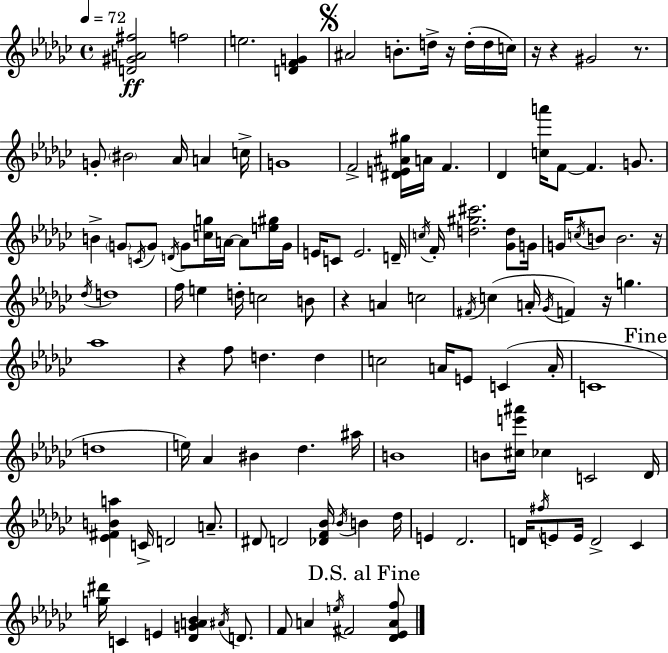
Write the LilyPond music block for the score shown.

{
  \clef treble
  \time 4/4
  \defaultTimeSignature
  \key ees \minor
  \tempo 4 = 72
  <d' gis' a' fis''>2\ff f''2 | e''2. <d' f' g'>4 | \mark \markup { \musicglyph "scripts.segno" } ais'2 b'8.-. d''16-> r16 d''16-.( d''16 c''16) | r16 r4 gis'2 r8. | \break g'8-. \parenthesize bis'2 aes'16 a'4 c''16-> | g'1 | f'2-> <dis' e' ais' gis''>16 a'16 f'4. | des'4 <c'' a'''>16 f'8~ f'4. g'8. | \break b'4-> \parenthesize g'8 \acciaccatura { c'16 } g'8 \acciaccatura { d'16 } g'8 <c'' g''>16 a'16~ a'8 <e'' gis''>16 g'16 | e'16 c'8 e'2. d'16-- | \acciaccatura { c''16 } f'16-. <d'' gis'' cis'''>2. <ges' d''>8 g'16 | g'16 \acciaccatura { c''16 } b'8 b'2. r16 | \break \acciaccatura { des''16 } d''1 | f''16 e''4 d''16-. c''2 b'8 | r4 a'4 c''2 | \acciaccatura { fis'16 }( c''4 a'16-. \acciaccatura { ges'16 }) f'4 r16 g''4. | \break aes''1 | r4 f''8 d''4. d''4 | c''2 a'16 e'8 c'4( a'16-. | c'1 | \break \once \override Score.RehearsalMark.break-visibility = #begin-of-line-invisible \once \override Score.RehearsalMark.self-alignment-X = #RIGHT \mark "Fine" d''1 | e''16) aes'4 bis'4 des''4. ais''16 | b'1 | b'8 <cis'' e''' ais'''>16 ces''4 c'2 des'16 | \break <ees' fis' b' a''>4 c'16-> d'2 a'8.-- | dis'8 d'2 <des' f' bes'>16 \acciaccatura { bes'16 } b'4 des''16 | e'4 des'2. | d'16 \acciaccatura { fis''16 } e'8 e'16 d'2-> ces'4 | \break <g'' dis'''>16 c'4 e'4 <des' g' a' bes'>4 \acciaccatura { ais'16 } d'8. | f'8 a'4 \acciaccatura { e''16 } fis'2 <des' ees' a' f''>8 | \once \override Score.RehearsalMark.break-visibility = #begin-of-line-invisible \once \override Score.RehearsalMark.self-alignment-X = #RIGHT \mark "D.S. al Fine" \bar "|."
}